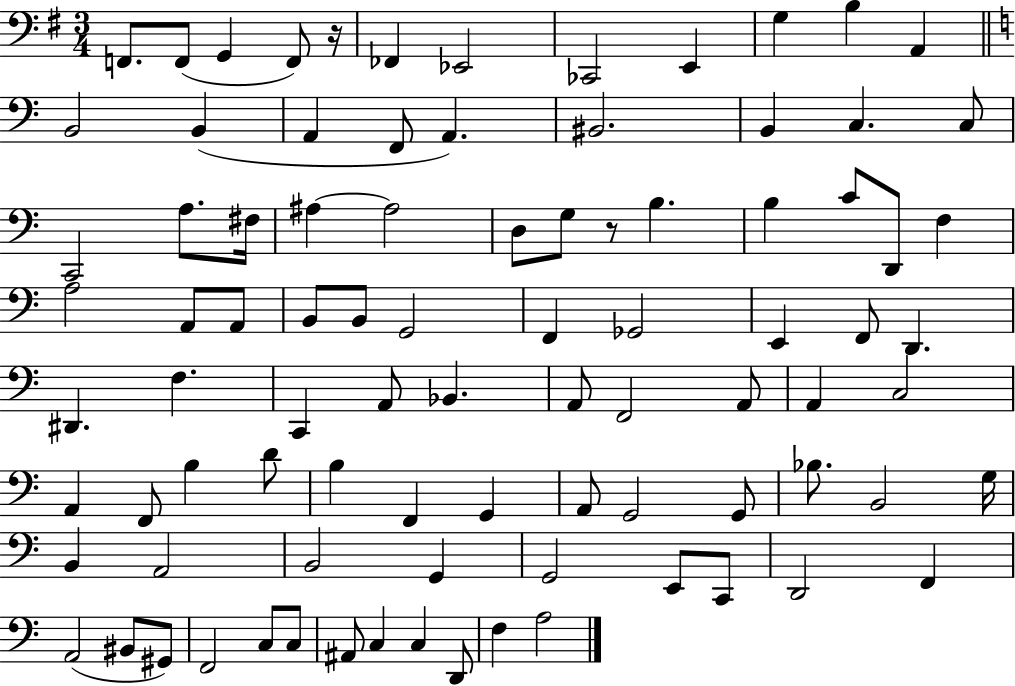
F2/e. F2/e G2/q F2/e R/s Fb2/q Eb2/h Cb2/h E2/q G3/q B3/q A2/q B2/h B2/q A2/q F2/e A2/q. B#2/h. B2/q C3/q. C3/e C2/h A3/e. F#3/s A#3/q A#3/h D3/e G3/e R/e B3/q. B3/q C4/e D2/e F3/q A3/h A2/e A2/e B2/e B2/e G2/h F2/q Gb2/h E2/q F2/e D2/q. D#2/q. F3/q. C2/q A2/e Bb2/q. A2/e F2/h A2/e A2/q C3/h A2/q F2/e B3/q D4/e B3/q F2/q G2/q A2/e G2/h G2/e Bb3/e. B2/h G3/s B2/q A2/h B2/h G2/q G2/h E2/e C2/e D2/h F2/q A2/h B#2/e G#2/e F2/h C3/e C3/e A#2/e C3/q C3/q D2/e F3/q A3/h